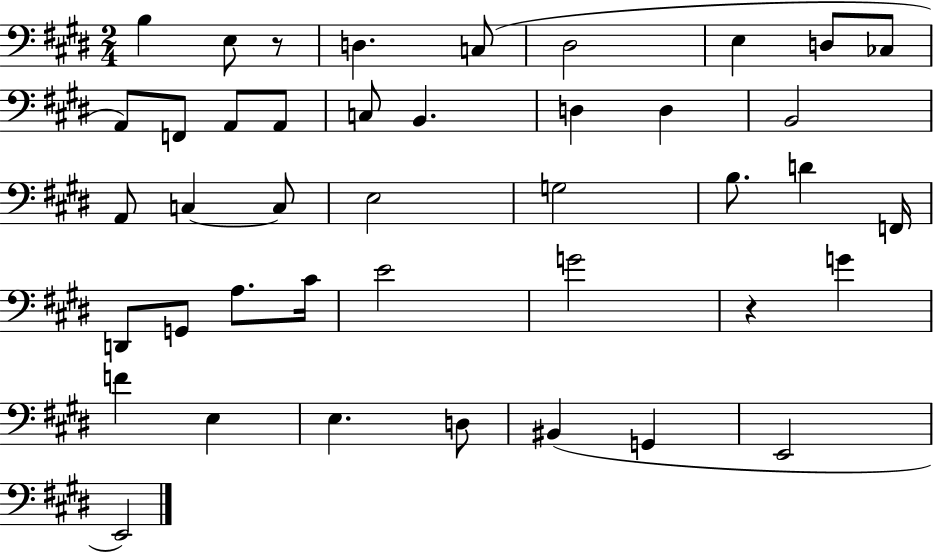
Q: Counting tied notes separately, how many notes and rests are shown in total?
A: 42